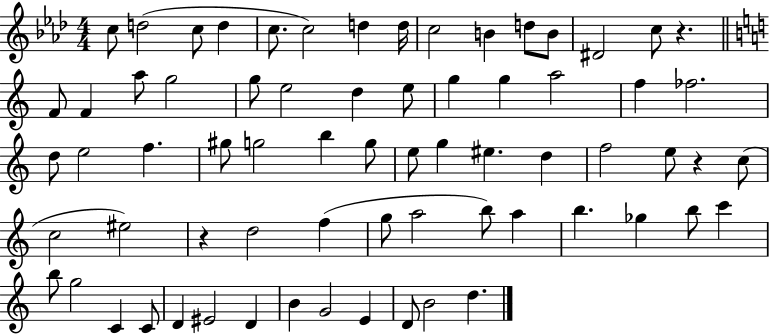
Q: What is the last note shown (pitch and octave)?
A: D5